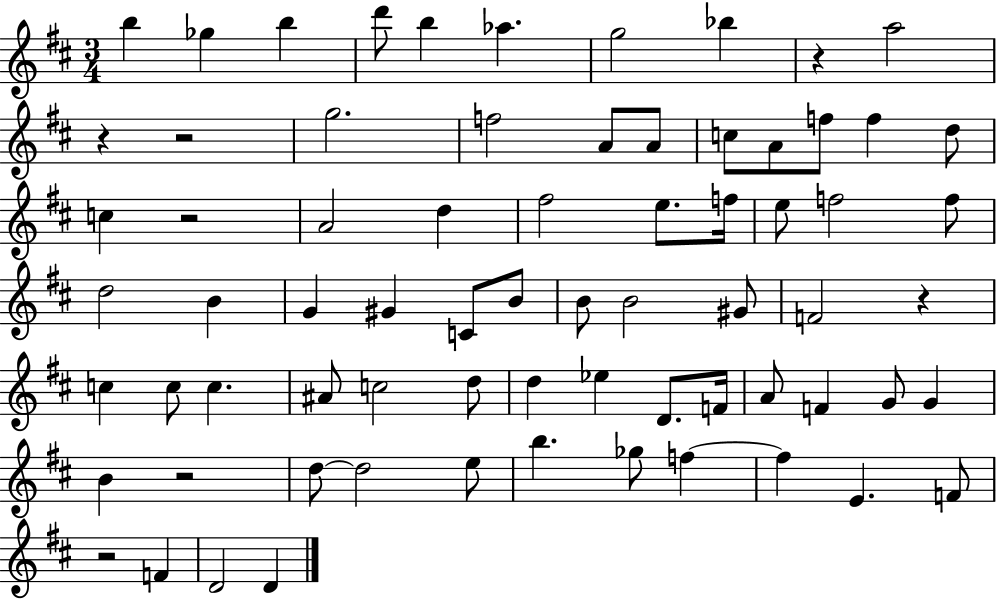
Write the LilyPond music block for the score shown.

{
  \clef treble
  \numericTimeSignature
  \time 3/4
  \key d \major
  b''4 ges''4 b''4 | d'''8 b''4 aes''4. | g''2 bes''4 | r4 a''2 | \break r4 r2 | g''2. | f''2 a'8 a'8 | c''8 a'8 f''8 f''4 d''8 | \break c''4 r2 | a'2 d''4 | fis''2 e''8. f''16 | e''8 f''2 f''8 | \break d''2 b'4 | g'4 gis'4 c'8 b'8 | b'8 b'2 gis'8 | f'2 r4 | \break c''4 c''8 c''4. | ais'8 c''2 d''8 | d''4 ees''4 d'8. f'16 | a'8 f'4 g'8 g'4 | \break b'4 r2 | d''8~ d''2 e''8 | b''4. ges''8 f''4~ | f''4 e'4. f'8 | \break r2 f'4 | d'2 d'4 | \bar "|."
}